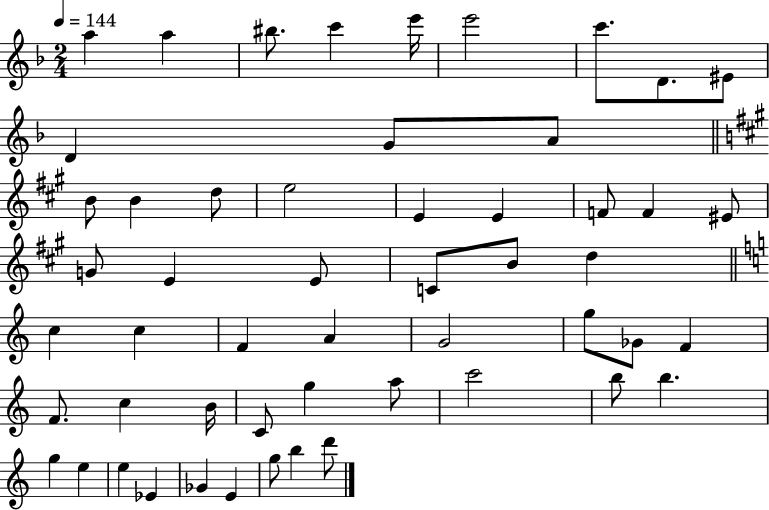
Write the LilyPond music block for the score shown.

{
  \clef treble
  \numericTimeSignature
  \time 2/4
  \key f \major
  \tempo 4 = 144
  a''4 a''4 | bis''8. c'''4 e'''16 | e'''2 | c'''8. d'8. eis'8 | \break d'4 g'8 a'8 | \bar "||" \break \key a \major b'8 b'4 d''8 | e''2 | e'4 e'4 | f'8 f'4 eis'8 | \break g'8 e'4 e'8 | c'8 b'8 d''4 | \bar "||" \break \key c \major c''4 c''4 | f'4 a'4 | g'2 | g''8 ges'8 f'4 | \break f'8. c''4 b'16 | c'8 g''4 a''8 | c'''2 | b''8 b''4. | \break g''4 e''4 | e''4 ees'4 | ges'4 e'4 | g''8 b''4 d'''8 | \break \bar "|."
}